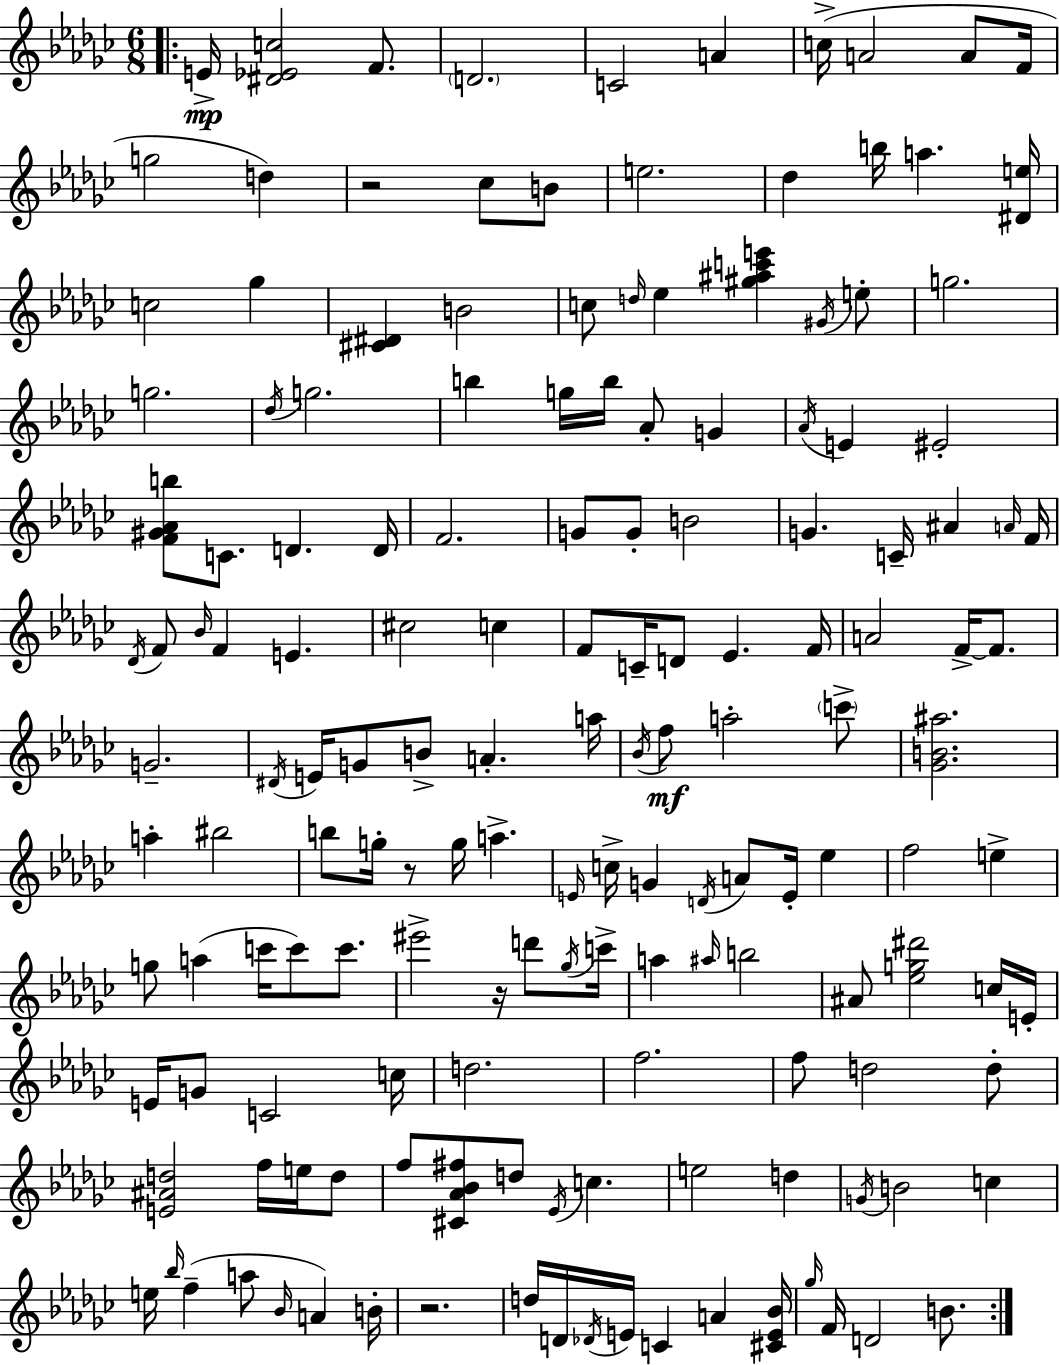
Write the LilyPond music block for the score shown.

{
  \clef treble
  \numericTimeSignature
  \time 6/8
  \key ees \minor
  \repeat volta 2 { \bar ".|:" e'16->\mp <dis' ees' c''>2 f'8. | \parenthesize d'2. | c'2 a'4 | c''16->( a'2 a'8 f'16 | \break g''2 d''4) | r2 ces''8 b'8 | e''2. | des''4 b''16 a''4. <dis' e''>16 | \break c''2 ges''4 | <cis' dis'>4 b'2 | c''8 \grace { d''16 } ees''4 <gis'' ais'' c''' e'''>4 \acciaccatura { gis'16 } e''8-. | g''2. | \break g''2. | \acciaccatura { des''16 } g''2. | b''4 g''16 b''16 aes'8-. g'4 | \acciaccatura { aes'16 } e'4 eis'2-. | \break <f' gis' aes' b''>8 c'8. d'4. d'16 | f'2. | g'8 g'8-. b'2 | g'4. c'16-- ais'4 \grace { a'16 } f'16 | \break \acciaccatura { des'16 } f'8 \grace { bes'16 } f'4 e'4. | cis''2 c''4 | f'8 c'16-- d'8 ees'4. f'16 | a'2 f'16->~ f'8. | \break g'2.-- | \acciaccatura { dis'16 } e'16 g'8 b'8-> a'4.-. a''16 | \acciaccatura { bes'16 } f''8\mf a''2-. \parenthesize c'''8-> | <ges' b' ais''>2. | \break a''4-. bis''2 | b''8 g''16-. r8 g''16 a''4.-> | \grace { e'16 } c''16-> g'4 \acciaccatura { d'16 } a'8 e'16-. ees''4 | f''2 e''4-> | \break g''8 a''4( c'''16 c'''8) c'''8. | eis'''2-> r16 d'''8 \acciaccatura { ges''16 } c'''16-> | a''4 \grace { ais''16 } b''2 | ais'8 <ees'' g'' dis'''>2 c''16 e'16-. | \break e'16 g'8 c'2 c''16 | d''2. | f''2. | f''8 d''2 d''8-. | \break <e' ais' d''>2 f''16 e''16 d''8 | f''8 <cis' aes' bes' fis''>8 d''8 \acciaccatura { ees'16 } c''4. | e''2 d''4 | \acciaccatura { g'16 } b'2 c''4 | \break e''16 \grace { bes''16 }( f''4-- a''8 \grace { bes'16 }) a'4 b'16-. | r2. | d''16 d'16 \acciaccatura { des'16 } e'16 c'4 a'4 <cis' e' bes'>16 | \grace { ges''16 } f'16 d'2 b'8. | \break }
}